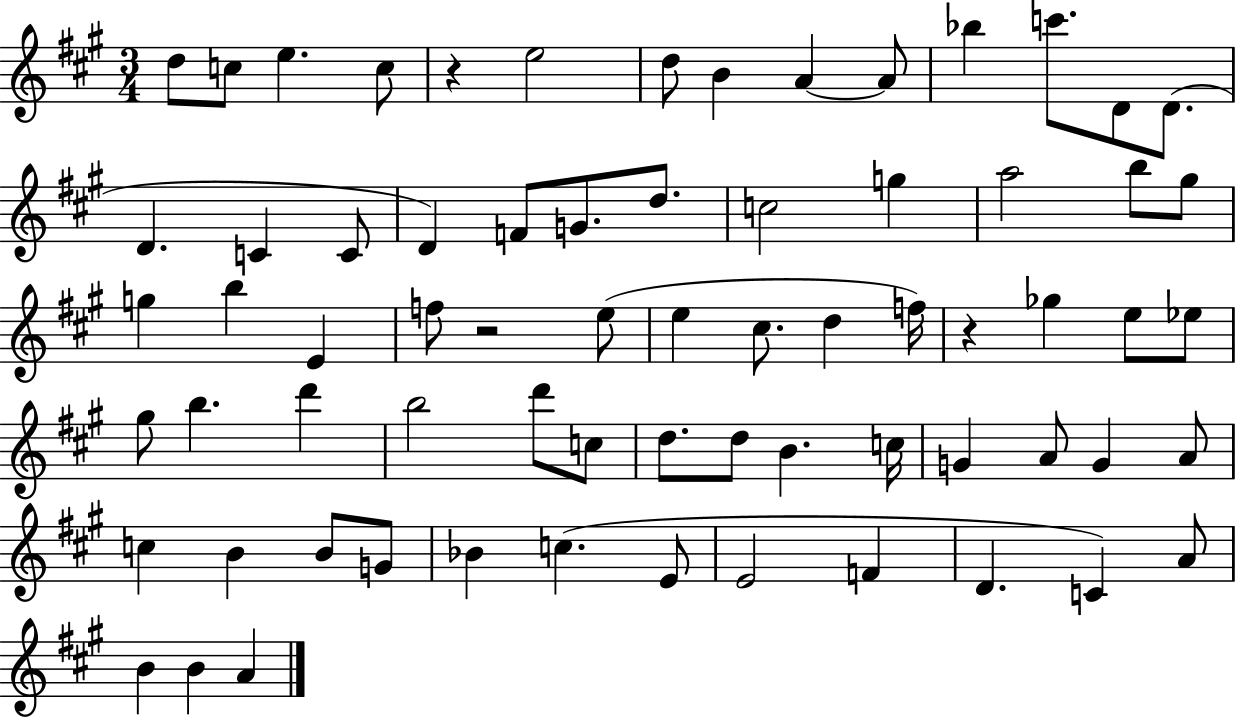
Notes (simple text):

D5/e C5/e E5/q. C5/e R/q E5/h D5/e B4/q A4/q A4/e Bb5/q C6/e. D4/e D4/e. D4/q. C4/q C4/e D4/q F4/e G4/e. D5/e. C5/h G5/q A5/h B5/e G#5/e G5/q B5/q E4/q F5/e R/h E5/e E5/q C#5/e. D5/q F5/s R/q Gb5/q E5/e Eb5/e G#5/e B5/q. D6/q B5/h D6/e C5/e D5/e. D5/e B4/q. C5/s G4/q A4/e G4/q A4/e C5/q B4/q B4/e G4/e Bb4/q C5/q. E4/e E4/h F4/q D4/q. C4/q A4/e B4/q B4/q A4/q